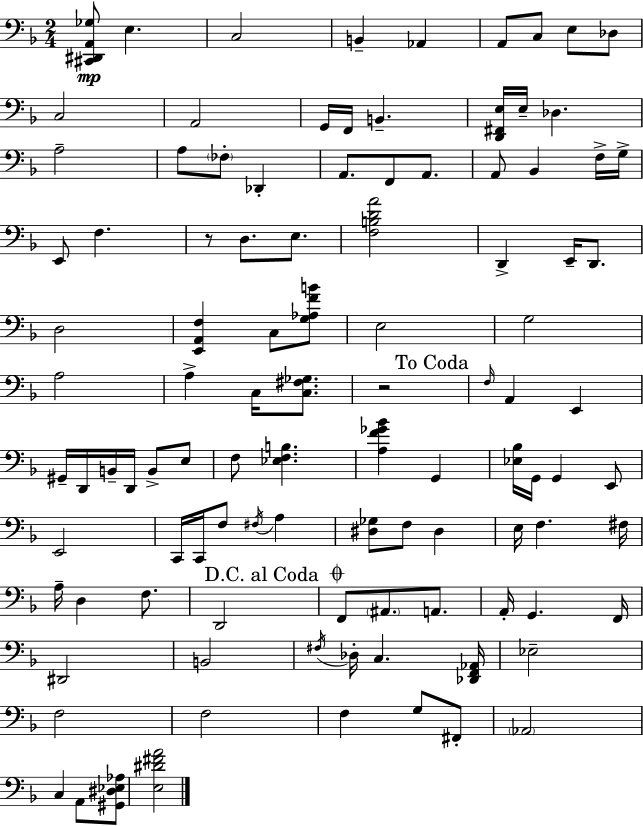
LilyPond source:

{
  \clef bass
  \numericTimeSignature
  \time 2/4
  \key f \major
  <cis, dis, a, ges>8\mp e4. | c2 | b,4-- aes,4 | a,8 c8 e8 des8 | \break c2 | a,2 | g,16 f,16 b,4.-- | <d, fis, e>16 e16-- des4. | \break a2-- | a8 \parenthesize fes8-. des,4-. | a,8. f,8 a,8. | a,8 bes,4 f16-> g16-> | \break e,8 f4. | r8 d8. e8. | <f b d' a'>2 | d,4-> e,16-- d,8. | \break d2 | <e, a, f>4 c8 <g aes f' b'>8 | e2 | g2 | \break a2 | a4-> c16 <c fis ges>8. | r2 | \once \override Score.RehearsalMark.break-visibility = #begin-of-line-invisible \once \override Score.RehearsalMark.self-alignment-X = #RIGHT \mark "To Coda" \grace { f16 } a,4 e,4 | \break gis,16-- d,16 b,16-- d,16 b,8-> e8 | f8 <ees f b>4. | <a f' ges' bes'>4 g,4 | <ees bes>16 g,16 g,4 e,8 | \break e,2 | c,16 c,16 f8 \acciaccatura { fis16 } a4 | <dis ges>8 f8 dis4 | e16 f4. fis16 | \break a16-- d4 f8. | d,2 | \once \override Score.RehearsalMark.break-visibility = #begin-of-line-invisible \once \override Score.RehearsalMark.self-alignment-X = #RIGHT \mark "D.C. al Coda" <>^\markup { \musicglyph "scripts.coda" } f,8 \parenthesize ais,8. a,8. | a,16-. g,4. f,16 | \break dis,2 | b,2 | \acciaccatura { fis16 } des16-. c4. <des, f, aes,>16 | ees2-- | \break f2 | f2 | f4 g8 fis,8-. | \parenthesize aes,2 | \break c4 a,8 <gis, dis ees aes>8 | <e dis' fis' a'>2 | \bar "|."
}